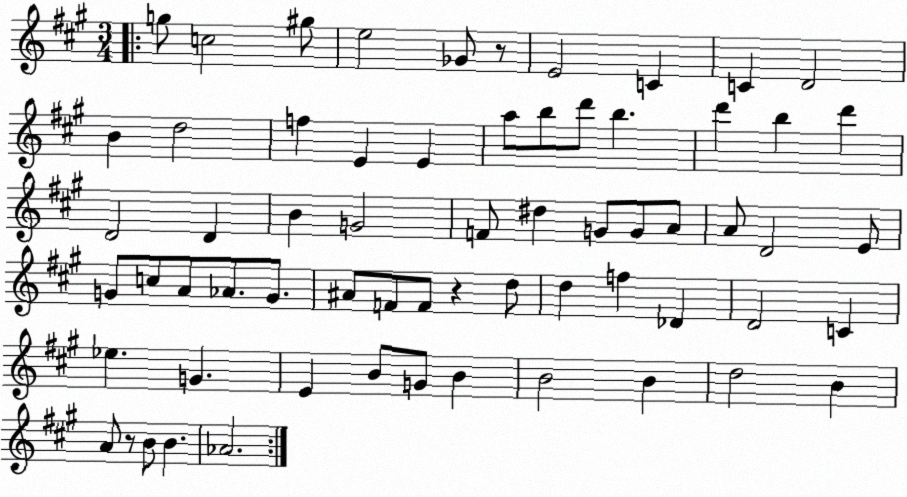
X:1
T:
M:3/4
L:1/8
K:A
|: =g =c4 ^g | e4 _G z | E4 =C2 | =C2 D4 |
B2 d4 | =f2 E2 E2 | a b d' b3 | d'2 b2 d'2 |
D4 D2 | B2 =G4 | =F ^d2 =G =G A | A D4 E |
=G =c A _A3/2 =G3/2 | ^A =F =F z2 d | d2 =f2 _D2 | D4 =C2 |
_e3 =G3 | E2 B =G B2 | B4 B2 | d4 B2 |
A z B B3 | _A6 :|